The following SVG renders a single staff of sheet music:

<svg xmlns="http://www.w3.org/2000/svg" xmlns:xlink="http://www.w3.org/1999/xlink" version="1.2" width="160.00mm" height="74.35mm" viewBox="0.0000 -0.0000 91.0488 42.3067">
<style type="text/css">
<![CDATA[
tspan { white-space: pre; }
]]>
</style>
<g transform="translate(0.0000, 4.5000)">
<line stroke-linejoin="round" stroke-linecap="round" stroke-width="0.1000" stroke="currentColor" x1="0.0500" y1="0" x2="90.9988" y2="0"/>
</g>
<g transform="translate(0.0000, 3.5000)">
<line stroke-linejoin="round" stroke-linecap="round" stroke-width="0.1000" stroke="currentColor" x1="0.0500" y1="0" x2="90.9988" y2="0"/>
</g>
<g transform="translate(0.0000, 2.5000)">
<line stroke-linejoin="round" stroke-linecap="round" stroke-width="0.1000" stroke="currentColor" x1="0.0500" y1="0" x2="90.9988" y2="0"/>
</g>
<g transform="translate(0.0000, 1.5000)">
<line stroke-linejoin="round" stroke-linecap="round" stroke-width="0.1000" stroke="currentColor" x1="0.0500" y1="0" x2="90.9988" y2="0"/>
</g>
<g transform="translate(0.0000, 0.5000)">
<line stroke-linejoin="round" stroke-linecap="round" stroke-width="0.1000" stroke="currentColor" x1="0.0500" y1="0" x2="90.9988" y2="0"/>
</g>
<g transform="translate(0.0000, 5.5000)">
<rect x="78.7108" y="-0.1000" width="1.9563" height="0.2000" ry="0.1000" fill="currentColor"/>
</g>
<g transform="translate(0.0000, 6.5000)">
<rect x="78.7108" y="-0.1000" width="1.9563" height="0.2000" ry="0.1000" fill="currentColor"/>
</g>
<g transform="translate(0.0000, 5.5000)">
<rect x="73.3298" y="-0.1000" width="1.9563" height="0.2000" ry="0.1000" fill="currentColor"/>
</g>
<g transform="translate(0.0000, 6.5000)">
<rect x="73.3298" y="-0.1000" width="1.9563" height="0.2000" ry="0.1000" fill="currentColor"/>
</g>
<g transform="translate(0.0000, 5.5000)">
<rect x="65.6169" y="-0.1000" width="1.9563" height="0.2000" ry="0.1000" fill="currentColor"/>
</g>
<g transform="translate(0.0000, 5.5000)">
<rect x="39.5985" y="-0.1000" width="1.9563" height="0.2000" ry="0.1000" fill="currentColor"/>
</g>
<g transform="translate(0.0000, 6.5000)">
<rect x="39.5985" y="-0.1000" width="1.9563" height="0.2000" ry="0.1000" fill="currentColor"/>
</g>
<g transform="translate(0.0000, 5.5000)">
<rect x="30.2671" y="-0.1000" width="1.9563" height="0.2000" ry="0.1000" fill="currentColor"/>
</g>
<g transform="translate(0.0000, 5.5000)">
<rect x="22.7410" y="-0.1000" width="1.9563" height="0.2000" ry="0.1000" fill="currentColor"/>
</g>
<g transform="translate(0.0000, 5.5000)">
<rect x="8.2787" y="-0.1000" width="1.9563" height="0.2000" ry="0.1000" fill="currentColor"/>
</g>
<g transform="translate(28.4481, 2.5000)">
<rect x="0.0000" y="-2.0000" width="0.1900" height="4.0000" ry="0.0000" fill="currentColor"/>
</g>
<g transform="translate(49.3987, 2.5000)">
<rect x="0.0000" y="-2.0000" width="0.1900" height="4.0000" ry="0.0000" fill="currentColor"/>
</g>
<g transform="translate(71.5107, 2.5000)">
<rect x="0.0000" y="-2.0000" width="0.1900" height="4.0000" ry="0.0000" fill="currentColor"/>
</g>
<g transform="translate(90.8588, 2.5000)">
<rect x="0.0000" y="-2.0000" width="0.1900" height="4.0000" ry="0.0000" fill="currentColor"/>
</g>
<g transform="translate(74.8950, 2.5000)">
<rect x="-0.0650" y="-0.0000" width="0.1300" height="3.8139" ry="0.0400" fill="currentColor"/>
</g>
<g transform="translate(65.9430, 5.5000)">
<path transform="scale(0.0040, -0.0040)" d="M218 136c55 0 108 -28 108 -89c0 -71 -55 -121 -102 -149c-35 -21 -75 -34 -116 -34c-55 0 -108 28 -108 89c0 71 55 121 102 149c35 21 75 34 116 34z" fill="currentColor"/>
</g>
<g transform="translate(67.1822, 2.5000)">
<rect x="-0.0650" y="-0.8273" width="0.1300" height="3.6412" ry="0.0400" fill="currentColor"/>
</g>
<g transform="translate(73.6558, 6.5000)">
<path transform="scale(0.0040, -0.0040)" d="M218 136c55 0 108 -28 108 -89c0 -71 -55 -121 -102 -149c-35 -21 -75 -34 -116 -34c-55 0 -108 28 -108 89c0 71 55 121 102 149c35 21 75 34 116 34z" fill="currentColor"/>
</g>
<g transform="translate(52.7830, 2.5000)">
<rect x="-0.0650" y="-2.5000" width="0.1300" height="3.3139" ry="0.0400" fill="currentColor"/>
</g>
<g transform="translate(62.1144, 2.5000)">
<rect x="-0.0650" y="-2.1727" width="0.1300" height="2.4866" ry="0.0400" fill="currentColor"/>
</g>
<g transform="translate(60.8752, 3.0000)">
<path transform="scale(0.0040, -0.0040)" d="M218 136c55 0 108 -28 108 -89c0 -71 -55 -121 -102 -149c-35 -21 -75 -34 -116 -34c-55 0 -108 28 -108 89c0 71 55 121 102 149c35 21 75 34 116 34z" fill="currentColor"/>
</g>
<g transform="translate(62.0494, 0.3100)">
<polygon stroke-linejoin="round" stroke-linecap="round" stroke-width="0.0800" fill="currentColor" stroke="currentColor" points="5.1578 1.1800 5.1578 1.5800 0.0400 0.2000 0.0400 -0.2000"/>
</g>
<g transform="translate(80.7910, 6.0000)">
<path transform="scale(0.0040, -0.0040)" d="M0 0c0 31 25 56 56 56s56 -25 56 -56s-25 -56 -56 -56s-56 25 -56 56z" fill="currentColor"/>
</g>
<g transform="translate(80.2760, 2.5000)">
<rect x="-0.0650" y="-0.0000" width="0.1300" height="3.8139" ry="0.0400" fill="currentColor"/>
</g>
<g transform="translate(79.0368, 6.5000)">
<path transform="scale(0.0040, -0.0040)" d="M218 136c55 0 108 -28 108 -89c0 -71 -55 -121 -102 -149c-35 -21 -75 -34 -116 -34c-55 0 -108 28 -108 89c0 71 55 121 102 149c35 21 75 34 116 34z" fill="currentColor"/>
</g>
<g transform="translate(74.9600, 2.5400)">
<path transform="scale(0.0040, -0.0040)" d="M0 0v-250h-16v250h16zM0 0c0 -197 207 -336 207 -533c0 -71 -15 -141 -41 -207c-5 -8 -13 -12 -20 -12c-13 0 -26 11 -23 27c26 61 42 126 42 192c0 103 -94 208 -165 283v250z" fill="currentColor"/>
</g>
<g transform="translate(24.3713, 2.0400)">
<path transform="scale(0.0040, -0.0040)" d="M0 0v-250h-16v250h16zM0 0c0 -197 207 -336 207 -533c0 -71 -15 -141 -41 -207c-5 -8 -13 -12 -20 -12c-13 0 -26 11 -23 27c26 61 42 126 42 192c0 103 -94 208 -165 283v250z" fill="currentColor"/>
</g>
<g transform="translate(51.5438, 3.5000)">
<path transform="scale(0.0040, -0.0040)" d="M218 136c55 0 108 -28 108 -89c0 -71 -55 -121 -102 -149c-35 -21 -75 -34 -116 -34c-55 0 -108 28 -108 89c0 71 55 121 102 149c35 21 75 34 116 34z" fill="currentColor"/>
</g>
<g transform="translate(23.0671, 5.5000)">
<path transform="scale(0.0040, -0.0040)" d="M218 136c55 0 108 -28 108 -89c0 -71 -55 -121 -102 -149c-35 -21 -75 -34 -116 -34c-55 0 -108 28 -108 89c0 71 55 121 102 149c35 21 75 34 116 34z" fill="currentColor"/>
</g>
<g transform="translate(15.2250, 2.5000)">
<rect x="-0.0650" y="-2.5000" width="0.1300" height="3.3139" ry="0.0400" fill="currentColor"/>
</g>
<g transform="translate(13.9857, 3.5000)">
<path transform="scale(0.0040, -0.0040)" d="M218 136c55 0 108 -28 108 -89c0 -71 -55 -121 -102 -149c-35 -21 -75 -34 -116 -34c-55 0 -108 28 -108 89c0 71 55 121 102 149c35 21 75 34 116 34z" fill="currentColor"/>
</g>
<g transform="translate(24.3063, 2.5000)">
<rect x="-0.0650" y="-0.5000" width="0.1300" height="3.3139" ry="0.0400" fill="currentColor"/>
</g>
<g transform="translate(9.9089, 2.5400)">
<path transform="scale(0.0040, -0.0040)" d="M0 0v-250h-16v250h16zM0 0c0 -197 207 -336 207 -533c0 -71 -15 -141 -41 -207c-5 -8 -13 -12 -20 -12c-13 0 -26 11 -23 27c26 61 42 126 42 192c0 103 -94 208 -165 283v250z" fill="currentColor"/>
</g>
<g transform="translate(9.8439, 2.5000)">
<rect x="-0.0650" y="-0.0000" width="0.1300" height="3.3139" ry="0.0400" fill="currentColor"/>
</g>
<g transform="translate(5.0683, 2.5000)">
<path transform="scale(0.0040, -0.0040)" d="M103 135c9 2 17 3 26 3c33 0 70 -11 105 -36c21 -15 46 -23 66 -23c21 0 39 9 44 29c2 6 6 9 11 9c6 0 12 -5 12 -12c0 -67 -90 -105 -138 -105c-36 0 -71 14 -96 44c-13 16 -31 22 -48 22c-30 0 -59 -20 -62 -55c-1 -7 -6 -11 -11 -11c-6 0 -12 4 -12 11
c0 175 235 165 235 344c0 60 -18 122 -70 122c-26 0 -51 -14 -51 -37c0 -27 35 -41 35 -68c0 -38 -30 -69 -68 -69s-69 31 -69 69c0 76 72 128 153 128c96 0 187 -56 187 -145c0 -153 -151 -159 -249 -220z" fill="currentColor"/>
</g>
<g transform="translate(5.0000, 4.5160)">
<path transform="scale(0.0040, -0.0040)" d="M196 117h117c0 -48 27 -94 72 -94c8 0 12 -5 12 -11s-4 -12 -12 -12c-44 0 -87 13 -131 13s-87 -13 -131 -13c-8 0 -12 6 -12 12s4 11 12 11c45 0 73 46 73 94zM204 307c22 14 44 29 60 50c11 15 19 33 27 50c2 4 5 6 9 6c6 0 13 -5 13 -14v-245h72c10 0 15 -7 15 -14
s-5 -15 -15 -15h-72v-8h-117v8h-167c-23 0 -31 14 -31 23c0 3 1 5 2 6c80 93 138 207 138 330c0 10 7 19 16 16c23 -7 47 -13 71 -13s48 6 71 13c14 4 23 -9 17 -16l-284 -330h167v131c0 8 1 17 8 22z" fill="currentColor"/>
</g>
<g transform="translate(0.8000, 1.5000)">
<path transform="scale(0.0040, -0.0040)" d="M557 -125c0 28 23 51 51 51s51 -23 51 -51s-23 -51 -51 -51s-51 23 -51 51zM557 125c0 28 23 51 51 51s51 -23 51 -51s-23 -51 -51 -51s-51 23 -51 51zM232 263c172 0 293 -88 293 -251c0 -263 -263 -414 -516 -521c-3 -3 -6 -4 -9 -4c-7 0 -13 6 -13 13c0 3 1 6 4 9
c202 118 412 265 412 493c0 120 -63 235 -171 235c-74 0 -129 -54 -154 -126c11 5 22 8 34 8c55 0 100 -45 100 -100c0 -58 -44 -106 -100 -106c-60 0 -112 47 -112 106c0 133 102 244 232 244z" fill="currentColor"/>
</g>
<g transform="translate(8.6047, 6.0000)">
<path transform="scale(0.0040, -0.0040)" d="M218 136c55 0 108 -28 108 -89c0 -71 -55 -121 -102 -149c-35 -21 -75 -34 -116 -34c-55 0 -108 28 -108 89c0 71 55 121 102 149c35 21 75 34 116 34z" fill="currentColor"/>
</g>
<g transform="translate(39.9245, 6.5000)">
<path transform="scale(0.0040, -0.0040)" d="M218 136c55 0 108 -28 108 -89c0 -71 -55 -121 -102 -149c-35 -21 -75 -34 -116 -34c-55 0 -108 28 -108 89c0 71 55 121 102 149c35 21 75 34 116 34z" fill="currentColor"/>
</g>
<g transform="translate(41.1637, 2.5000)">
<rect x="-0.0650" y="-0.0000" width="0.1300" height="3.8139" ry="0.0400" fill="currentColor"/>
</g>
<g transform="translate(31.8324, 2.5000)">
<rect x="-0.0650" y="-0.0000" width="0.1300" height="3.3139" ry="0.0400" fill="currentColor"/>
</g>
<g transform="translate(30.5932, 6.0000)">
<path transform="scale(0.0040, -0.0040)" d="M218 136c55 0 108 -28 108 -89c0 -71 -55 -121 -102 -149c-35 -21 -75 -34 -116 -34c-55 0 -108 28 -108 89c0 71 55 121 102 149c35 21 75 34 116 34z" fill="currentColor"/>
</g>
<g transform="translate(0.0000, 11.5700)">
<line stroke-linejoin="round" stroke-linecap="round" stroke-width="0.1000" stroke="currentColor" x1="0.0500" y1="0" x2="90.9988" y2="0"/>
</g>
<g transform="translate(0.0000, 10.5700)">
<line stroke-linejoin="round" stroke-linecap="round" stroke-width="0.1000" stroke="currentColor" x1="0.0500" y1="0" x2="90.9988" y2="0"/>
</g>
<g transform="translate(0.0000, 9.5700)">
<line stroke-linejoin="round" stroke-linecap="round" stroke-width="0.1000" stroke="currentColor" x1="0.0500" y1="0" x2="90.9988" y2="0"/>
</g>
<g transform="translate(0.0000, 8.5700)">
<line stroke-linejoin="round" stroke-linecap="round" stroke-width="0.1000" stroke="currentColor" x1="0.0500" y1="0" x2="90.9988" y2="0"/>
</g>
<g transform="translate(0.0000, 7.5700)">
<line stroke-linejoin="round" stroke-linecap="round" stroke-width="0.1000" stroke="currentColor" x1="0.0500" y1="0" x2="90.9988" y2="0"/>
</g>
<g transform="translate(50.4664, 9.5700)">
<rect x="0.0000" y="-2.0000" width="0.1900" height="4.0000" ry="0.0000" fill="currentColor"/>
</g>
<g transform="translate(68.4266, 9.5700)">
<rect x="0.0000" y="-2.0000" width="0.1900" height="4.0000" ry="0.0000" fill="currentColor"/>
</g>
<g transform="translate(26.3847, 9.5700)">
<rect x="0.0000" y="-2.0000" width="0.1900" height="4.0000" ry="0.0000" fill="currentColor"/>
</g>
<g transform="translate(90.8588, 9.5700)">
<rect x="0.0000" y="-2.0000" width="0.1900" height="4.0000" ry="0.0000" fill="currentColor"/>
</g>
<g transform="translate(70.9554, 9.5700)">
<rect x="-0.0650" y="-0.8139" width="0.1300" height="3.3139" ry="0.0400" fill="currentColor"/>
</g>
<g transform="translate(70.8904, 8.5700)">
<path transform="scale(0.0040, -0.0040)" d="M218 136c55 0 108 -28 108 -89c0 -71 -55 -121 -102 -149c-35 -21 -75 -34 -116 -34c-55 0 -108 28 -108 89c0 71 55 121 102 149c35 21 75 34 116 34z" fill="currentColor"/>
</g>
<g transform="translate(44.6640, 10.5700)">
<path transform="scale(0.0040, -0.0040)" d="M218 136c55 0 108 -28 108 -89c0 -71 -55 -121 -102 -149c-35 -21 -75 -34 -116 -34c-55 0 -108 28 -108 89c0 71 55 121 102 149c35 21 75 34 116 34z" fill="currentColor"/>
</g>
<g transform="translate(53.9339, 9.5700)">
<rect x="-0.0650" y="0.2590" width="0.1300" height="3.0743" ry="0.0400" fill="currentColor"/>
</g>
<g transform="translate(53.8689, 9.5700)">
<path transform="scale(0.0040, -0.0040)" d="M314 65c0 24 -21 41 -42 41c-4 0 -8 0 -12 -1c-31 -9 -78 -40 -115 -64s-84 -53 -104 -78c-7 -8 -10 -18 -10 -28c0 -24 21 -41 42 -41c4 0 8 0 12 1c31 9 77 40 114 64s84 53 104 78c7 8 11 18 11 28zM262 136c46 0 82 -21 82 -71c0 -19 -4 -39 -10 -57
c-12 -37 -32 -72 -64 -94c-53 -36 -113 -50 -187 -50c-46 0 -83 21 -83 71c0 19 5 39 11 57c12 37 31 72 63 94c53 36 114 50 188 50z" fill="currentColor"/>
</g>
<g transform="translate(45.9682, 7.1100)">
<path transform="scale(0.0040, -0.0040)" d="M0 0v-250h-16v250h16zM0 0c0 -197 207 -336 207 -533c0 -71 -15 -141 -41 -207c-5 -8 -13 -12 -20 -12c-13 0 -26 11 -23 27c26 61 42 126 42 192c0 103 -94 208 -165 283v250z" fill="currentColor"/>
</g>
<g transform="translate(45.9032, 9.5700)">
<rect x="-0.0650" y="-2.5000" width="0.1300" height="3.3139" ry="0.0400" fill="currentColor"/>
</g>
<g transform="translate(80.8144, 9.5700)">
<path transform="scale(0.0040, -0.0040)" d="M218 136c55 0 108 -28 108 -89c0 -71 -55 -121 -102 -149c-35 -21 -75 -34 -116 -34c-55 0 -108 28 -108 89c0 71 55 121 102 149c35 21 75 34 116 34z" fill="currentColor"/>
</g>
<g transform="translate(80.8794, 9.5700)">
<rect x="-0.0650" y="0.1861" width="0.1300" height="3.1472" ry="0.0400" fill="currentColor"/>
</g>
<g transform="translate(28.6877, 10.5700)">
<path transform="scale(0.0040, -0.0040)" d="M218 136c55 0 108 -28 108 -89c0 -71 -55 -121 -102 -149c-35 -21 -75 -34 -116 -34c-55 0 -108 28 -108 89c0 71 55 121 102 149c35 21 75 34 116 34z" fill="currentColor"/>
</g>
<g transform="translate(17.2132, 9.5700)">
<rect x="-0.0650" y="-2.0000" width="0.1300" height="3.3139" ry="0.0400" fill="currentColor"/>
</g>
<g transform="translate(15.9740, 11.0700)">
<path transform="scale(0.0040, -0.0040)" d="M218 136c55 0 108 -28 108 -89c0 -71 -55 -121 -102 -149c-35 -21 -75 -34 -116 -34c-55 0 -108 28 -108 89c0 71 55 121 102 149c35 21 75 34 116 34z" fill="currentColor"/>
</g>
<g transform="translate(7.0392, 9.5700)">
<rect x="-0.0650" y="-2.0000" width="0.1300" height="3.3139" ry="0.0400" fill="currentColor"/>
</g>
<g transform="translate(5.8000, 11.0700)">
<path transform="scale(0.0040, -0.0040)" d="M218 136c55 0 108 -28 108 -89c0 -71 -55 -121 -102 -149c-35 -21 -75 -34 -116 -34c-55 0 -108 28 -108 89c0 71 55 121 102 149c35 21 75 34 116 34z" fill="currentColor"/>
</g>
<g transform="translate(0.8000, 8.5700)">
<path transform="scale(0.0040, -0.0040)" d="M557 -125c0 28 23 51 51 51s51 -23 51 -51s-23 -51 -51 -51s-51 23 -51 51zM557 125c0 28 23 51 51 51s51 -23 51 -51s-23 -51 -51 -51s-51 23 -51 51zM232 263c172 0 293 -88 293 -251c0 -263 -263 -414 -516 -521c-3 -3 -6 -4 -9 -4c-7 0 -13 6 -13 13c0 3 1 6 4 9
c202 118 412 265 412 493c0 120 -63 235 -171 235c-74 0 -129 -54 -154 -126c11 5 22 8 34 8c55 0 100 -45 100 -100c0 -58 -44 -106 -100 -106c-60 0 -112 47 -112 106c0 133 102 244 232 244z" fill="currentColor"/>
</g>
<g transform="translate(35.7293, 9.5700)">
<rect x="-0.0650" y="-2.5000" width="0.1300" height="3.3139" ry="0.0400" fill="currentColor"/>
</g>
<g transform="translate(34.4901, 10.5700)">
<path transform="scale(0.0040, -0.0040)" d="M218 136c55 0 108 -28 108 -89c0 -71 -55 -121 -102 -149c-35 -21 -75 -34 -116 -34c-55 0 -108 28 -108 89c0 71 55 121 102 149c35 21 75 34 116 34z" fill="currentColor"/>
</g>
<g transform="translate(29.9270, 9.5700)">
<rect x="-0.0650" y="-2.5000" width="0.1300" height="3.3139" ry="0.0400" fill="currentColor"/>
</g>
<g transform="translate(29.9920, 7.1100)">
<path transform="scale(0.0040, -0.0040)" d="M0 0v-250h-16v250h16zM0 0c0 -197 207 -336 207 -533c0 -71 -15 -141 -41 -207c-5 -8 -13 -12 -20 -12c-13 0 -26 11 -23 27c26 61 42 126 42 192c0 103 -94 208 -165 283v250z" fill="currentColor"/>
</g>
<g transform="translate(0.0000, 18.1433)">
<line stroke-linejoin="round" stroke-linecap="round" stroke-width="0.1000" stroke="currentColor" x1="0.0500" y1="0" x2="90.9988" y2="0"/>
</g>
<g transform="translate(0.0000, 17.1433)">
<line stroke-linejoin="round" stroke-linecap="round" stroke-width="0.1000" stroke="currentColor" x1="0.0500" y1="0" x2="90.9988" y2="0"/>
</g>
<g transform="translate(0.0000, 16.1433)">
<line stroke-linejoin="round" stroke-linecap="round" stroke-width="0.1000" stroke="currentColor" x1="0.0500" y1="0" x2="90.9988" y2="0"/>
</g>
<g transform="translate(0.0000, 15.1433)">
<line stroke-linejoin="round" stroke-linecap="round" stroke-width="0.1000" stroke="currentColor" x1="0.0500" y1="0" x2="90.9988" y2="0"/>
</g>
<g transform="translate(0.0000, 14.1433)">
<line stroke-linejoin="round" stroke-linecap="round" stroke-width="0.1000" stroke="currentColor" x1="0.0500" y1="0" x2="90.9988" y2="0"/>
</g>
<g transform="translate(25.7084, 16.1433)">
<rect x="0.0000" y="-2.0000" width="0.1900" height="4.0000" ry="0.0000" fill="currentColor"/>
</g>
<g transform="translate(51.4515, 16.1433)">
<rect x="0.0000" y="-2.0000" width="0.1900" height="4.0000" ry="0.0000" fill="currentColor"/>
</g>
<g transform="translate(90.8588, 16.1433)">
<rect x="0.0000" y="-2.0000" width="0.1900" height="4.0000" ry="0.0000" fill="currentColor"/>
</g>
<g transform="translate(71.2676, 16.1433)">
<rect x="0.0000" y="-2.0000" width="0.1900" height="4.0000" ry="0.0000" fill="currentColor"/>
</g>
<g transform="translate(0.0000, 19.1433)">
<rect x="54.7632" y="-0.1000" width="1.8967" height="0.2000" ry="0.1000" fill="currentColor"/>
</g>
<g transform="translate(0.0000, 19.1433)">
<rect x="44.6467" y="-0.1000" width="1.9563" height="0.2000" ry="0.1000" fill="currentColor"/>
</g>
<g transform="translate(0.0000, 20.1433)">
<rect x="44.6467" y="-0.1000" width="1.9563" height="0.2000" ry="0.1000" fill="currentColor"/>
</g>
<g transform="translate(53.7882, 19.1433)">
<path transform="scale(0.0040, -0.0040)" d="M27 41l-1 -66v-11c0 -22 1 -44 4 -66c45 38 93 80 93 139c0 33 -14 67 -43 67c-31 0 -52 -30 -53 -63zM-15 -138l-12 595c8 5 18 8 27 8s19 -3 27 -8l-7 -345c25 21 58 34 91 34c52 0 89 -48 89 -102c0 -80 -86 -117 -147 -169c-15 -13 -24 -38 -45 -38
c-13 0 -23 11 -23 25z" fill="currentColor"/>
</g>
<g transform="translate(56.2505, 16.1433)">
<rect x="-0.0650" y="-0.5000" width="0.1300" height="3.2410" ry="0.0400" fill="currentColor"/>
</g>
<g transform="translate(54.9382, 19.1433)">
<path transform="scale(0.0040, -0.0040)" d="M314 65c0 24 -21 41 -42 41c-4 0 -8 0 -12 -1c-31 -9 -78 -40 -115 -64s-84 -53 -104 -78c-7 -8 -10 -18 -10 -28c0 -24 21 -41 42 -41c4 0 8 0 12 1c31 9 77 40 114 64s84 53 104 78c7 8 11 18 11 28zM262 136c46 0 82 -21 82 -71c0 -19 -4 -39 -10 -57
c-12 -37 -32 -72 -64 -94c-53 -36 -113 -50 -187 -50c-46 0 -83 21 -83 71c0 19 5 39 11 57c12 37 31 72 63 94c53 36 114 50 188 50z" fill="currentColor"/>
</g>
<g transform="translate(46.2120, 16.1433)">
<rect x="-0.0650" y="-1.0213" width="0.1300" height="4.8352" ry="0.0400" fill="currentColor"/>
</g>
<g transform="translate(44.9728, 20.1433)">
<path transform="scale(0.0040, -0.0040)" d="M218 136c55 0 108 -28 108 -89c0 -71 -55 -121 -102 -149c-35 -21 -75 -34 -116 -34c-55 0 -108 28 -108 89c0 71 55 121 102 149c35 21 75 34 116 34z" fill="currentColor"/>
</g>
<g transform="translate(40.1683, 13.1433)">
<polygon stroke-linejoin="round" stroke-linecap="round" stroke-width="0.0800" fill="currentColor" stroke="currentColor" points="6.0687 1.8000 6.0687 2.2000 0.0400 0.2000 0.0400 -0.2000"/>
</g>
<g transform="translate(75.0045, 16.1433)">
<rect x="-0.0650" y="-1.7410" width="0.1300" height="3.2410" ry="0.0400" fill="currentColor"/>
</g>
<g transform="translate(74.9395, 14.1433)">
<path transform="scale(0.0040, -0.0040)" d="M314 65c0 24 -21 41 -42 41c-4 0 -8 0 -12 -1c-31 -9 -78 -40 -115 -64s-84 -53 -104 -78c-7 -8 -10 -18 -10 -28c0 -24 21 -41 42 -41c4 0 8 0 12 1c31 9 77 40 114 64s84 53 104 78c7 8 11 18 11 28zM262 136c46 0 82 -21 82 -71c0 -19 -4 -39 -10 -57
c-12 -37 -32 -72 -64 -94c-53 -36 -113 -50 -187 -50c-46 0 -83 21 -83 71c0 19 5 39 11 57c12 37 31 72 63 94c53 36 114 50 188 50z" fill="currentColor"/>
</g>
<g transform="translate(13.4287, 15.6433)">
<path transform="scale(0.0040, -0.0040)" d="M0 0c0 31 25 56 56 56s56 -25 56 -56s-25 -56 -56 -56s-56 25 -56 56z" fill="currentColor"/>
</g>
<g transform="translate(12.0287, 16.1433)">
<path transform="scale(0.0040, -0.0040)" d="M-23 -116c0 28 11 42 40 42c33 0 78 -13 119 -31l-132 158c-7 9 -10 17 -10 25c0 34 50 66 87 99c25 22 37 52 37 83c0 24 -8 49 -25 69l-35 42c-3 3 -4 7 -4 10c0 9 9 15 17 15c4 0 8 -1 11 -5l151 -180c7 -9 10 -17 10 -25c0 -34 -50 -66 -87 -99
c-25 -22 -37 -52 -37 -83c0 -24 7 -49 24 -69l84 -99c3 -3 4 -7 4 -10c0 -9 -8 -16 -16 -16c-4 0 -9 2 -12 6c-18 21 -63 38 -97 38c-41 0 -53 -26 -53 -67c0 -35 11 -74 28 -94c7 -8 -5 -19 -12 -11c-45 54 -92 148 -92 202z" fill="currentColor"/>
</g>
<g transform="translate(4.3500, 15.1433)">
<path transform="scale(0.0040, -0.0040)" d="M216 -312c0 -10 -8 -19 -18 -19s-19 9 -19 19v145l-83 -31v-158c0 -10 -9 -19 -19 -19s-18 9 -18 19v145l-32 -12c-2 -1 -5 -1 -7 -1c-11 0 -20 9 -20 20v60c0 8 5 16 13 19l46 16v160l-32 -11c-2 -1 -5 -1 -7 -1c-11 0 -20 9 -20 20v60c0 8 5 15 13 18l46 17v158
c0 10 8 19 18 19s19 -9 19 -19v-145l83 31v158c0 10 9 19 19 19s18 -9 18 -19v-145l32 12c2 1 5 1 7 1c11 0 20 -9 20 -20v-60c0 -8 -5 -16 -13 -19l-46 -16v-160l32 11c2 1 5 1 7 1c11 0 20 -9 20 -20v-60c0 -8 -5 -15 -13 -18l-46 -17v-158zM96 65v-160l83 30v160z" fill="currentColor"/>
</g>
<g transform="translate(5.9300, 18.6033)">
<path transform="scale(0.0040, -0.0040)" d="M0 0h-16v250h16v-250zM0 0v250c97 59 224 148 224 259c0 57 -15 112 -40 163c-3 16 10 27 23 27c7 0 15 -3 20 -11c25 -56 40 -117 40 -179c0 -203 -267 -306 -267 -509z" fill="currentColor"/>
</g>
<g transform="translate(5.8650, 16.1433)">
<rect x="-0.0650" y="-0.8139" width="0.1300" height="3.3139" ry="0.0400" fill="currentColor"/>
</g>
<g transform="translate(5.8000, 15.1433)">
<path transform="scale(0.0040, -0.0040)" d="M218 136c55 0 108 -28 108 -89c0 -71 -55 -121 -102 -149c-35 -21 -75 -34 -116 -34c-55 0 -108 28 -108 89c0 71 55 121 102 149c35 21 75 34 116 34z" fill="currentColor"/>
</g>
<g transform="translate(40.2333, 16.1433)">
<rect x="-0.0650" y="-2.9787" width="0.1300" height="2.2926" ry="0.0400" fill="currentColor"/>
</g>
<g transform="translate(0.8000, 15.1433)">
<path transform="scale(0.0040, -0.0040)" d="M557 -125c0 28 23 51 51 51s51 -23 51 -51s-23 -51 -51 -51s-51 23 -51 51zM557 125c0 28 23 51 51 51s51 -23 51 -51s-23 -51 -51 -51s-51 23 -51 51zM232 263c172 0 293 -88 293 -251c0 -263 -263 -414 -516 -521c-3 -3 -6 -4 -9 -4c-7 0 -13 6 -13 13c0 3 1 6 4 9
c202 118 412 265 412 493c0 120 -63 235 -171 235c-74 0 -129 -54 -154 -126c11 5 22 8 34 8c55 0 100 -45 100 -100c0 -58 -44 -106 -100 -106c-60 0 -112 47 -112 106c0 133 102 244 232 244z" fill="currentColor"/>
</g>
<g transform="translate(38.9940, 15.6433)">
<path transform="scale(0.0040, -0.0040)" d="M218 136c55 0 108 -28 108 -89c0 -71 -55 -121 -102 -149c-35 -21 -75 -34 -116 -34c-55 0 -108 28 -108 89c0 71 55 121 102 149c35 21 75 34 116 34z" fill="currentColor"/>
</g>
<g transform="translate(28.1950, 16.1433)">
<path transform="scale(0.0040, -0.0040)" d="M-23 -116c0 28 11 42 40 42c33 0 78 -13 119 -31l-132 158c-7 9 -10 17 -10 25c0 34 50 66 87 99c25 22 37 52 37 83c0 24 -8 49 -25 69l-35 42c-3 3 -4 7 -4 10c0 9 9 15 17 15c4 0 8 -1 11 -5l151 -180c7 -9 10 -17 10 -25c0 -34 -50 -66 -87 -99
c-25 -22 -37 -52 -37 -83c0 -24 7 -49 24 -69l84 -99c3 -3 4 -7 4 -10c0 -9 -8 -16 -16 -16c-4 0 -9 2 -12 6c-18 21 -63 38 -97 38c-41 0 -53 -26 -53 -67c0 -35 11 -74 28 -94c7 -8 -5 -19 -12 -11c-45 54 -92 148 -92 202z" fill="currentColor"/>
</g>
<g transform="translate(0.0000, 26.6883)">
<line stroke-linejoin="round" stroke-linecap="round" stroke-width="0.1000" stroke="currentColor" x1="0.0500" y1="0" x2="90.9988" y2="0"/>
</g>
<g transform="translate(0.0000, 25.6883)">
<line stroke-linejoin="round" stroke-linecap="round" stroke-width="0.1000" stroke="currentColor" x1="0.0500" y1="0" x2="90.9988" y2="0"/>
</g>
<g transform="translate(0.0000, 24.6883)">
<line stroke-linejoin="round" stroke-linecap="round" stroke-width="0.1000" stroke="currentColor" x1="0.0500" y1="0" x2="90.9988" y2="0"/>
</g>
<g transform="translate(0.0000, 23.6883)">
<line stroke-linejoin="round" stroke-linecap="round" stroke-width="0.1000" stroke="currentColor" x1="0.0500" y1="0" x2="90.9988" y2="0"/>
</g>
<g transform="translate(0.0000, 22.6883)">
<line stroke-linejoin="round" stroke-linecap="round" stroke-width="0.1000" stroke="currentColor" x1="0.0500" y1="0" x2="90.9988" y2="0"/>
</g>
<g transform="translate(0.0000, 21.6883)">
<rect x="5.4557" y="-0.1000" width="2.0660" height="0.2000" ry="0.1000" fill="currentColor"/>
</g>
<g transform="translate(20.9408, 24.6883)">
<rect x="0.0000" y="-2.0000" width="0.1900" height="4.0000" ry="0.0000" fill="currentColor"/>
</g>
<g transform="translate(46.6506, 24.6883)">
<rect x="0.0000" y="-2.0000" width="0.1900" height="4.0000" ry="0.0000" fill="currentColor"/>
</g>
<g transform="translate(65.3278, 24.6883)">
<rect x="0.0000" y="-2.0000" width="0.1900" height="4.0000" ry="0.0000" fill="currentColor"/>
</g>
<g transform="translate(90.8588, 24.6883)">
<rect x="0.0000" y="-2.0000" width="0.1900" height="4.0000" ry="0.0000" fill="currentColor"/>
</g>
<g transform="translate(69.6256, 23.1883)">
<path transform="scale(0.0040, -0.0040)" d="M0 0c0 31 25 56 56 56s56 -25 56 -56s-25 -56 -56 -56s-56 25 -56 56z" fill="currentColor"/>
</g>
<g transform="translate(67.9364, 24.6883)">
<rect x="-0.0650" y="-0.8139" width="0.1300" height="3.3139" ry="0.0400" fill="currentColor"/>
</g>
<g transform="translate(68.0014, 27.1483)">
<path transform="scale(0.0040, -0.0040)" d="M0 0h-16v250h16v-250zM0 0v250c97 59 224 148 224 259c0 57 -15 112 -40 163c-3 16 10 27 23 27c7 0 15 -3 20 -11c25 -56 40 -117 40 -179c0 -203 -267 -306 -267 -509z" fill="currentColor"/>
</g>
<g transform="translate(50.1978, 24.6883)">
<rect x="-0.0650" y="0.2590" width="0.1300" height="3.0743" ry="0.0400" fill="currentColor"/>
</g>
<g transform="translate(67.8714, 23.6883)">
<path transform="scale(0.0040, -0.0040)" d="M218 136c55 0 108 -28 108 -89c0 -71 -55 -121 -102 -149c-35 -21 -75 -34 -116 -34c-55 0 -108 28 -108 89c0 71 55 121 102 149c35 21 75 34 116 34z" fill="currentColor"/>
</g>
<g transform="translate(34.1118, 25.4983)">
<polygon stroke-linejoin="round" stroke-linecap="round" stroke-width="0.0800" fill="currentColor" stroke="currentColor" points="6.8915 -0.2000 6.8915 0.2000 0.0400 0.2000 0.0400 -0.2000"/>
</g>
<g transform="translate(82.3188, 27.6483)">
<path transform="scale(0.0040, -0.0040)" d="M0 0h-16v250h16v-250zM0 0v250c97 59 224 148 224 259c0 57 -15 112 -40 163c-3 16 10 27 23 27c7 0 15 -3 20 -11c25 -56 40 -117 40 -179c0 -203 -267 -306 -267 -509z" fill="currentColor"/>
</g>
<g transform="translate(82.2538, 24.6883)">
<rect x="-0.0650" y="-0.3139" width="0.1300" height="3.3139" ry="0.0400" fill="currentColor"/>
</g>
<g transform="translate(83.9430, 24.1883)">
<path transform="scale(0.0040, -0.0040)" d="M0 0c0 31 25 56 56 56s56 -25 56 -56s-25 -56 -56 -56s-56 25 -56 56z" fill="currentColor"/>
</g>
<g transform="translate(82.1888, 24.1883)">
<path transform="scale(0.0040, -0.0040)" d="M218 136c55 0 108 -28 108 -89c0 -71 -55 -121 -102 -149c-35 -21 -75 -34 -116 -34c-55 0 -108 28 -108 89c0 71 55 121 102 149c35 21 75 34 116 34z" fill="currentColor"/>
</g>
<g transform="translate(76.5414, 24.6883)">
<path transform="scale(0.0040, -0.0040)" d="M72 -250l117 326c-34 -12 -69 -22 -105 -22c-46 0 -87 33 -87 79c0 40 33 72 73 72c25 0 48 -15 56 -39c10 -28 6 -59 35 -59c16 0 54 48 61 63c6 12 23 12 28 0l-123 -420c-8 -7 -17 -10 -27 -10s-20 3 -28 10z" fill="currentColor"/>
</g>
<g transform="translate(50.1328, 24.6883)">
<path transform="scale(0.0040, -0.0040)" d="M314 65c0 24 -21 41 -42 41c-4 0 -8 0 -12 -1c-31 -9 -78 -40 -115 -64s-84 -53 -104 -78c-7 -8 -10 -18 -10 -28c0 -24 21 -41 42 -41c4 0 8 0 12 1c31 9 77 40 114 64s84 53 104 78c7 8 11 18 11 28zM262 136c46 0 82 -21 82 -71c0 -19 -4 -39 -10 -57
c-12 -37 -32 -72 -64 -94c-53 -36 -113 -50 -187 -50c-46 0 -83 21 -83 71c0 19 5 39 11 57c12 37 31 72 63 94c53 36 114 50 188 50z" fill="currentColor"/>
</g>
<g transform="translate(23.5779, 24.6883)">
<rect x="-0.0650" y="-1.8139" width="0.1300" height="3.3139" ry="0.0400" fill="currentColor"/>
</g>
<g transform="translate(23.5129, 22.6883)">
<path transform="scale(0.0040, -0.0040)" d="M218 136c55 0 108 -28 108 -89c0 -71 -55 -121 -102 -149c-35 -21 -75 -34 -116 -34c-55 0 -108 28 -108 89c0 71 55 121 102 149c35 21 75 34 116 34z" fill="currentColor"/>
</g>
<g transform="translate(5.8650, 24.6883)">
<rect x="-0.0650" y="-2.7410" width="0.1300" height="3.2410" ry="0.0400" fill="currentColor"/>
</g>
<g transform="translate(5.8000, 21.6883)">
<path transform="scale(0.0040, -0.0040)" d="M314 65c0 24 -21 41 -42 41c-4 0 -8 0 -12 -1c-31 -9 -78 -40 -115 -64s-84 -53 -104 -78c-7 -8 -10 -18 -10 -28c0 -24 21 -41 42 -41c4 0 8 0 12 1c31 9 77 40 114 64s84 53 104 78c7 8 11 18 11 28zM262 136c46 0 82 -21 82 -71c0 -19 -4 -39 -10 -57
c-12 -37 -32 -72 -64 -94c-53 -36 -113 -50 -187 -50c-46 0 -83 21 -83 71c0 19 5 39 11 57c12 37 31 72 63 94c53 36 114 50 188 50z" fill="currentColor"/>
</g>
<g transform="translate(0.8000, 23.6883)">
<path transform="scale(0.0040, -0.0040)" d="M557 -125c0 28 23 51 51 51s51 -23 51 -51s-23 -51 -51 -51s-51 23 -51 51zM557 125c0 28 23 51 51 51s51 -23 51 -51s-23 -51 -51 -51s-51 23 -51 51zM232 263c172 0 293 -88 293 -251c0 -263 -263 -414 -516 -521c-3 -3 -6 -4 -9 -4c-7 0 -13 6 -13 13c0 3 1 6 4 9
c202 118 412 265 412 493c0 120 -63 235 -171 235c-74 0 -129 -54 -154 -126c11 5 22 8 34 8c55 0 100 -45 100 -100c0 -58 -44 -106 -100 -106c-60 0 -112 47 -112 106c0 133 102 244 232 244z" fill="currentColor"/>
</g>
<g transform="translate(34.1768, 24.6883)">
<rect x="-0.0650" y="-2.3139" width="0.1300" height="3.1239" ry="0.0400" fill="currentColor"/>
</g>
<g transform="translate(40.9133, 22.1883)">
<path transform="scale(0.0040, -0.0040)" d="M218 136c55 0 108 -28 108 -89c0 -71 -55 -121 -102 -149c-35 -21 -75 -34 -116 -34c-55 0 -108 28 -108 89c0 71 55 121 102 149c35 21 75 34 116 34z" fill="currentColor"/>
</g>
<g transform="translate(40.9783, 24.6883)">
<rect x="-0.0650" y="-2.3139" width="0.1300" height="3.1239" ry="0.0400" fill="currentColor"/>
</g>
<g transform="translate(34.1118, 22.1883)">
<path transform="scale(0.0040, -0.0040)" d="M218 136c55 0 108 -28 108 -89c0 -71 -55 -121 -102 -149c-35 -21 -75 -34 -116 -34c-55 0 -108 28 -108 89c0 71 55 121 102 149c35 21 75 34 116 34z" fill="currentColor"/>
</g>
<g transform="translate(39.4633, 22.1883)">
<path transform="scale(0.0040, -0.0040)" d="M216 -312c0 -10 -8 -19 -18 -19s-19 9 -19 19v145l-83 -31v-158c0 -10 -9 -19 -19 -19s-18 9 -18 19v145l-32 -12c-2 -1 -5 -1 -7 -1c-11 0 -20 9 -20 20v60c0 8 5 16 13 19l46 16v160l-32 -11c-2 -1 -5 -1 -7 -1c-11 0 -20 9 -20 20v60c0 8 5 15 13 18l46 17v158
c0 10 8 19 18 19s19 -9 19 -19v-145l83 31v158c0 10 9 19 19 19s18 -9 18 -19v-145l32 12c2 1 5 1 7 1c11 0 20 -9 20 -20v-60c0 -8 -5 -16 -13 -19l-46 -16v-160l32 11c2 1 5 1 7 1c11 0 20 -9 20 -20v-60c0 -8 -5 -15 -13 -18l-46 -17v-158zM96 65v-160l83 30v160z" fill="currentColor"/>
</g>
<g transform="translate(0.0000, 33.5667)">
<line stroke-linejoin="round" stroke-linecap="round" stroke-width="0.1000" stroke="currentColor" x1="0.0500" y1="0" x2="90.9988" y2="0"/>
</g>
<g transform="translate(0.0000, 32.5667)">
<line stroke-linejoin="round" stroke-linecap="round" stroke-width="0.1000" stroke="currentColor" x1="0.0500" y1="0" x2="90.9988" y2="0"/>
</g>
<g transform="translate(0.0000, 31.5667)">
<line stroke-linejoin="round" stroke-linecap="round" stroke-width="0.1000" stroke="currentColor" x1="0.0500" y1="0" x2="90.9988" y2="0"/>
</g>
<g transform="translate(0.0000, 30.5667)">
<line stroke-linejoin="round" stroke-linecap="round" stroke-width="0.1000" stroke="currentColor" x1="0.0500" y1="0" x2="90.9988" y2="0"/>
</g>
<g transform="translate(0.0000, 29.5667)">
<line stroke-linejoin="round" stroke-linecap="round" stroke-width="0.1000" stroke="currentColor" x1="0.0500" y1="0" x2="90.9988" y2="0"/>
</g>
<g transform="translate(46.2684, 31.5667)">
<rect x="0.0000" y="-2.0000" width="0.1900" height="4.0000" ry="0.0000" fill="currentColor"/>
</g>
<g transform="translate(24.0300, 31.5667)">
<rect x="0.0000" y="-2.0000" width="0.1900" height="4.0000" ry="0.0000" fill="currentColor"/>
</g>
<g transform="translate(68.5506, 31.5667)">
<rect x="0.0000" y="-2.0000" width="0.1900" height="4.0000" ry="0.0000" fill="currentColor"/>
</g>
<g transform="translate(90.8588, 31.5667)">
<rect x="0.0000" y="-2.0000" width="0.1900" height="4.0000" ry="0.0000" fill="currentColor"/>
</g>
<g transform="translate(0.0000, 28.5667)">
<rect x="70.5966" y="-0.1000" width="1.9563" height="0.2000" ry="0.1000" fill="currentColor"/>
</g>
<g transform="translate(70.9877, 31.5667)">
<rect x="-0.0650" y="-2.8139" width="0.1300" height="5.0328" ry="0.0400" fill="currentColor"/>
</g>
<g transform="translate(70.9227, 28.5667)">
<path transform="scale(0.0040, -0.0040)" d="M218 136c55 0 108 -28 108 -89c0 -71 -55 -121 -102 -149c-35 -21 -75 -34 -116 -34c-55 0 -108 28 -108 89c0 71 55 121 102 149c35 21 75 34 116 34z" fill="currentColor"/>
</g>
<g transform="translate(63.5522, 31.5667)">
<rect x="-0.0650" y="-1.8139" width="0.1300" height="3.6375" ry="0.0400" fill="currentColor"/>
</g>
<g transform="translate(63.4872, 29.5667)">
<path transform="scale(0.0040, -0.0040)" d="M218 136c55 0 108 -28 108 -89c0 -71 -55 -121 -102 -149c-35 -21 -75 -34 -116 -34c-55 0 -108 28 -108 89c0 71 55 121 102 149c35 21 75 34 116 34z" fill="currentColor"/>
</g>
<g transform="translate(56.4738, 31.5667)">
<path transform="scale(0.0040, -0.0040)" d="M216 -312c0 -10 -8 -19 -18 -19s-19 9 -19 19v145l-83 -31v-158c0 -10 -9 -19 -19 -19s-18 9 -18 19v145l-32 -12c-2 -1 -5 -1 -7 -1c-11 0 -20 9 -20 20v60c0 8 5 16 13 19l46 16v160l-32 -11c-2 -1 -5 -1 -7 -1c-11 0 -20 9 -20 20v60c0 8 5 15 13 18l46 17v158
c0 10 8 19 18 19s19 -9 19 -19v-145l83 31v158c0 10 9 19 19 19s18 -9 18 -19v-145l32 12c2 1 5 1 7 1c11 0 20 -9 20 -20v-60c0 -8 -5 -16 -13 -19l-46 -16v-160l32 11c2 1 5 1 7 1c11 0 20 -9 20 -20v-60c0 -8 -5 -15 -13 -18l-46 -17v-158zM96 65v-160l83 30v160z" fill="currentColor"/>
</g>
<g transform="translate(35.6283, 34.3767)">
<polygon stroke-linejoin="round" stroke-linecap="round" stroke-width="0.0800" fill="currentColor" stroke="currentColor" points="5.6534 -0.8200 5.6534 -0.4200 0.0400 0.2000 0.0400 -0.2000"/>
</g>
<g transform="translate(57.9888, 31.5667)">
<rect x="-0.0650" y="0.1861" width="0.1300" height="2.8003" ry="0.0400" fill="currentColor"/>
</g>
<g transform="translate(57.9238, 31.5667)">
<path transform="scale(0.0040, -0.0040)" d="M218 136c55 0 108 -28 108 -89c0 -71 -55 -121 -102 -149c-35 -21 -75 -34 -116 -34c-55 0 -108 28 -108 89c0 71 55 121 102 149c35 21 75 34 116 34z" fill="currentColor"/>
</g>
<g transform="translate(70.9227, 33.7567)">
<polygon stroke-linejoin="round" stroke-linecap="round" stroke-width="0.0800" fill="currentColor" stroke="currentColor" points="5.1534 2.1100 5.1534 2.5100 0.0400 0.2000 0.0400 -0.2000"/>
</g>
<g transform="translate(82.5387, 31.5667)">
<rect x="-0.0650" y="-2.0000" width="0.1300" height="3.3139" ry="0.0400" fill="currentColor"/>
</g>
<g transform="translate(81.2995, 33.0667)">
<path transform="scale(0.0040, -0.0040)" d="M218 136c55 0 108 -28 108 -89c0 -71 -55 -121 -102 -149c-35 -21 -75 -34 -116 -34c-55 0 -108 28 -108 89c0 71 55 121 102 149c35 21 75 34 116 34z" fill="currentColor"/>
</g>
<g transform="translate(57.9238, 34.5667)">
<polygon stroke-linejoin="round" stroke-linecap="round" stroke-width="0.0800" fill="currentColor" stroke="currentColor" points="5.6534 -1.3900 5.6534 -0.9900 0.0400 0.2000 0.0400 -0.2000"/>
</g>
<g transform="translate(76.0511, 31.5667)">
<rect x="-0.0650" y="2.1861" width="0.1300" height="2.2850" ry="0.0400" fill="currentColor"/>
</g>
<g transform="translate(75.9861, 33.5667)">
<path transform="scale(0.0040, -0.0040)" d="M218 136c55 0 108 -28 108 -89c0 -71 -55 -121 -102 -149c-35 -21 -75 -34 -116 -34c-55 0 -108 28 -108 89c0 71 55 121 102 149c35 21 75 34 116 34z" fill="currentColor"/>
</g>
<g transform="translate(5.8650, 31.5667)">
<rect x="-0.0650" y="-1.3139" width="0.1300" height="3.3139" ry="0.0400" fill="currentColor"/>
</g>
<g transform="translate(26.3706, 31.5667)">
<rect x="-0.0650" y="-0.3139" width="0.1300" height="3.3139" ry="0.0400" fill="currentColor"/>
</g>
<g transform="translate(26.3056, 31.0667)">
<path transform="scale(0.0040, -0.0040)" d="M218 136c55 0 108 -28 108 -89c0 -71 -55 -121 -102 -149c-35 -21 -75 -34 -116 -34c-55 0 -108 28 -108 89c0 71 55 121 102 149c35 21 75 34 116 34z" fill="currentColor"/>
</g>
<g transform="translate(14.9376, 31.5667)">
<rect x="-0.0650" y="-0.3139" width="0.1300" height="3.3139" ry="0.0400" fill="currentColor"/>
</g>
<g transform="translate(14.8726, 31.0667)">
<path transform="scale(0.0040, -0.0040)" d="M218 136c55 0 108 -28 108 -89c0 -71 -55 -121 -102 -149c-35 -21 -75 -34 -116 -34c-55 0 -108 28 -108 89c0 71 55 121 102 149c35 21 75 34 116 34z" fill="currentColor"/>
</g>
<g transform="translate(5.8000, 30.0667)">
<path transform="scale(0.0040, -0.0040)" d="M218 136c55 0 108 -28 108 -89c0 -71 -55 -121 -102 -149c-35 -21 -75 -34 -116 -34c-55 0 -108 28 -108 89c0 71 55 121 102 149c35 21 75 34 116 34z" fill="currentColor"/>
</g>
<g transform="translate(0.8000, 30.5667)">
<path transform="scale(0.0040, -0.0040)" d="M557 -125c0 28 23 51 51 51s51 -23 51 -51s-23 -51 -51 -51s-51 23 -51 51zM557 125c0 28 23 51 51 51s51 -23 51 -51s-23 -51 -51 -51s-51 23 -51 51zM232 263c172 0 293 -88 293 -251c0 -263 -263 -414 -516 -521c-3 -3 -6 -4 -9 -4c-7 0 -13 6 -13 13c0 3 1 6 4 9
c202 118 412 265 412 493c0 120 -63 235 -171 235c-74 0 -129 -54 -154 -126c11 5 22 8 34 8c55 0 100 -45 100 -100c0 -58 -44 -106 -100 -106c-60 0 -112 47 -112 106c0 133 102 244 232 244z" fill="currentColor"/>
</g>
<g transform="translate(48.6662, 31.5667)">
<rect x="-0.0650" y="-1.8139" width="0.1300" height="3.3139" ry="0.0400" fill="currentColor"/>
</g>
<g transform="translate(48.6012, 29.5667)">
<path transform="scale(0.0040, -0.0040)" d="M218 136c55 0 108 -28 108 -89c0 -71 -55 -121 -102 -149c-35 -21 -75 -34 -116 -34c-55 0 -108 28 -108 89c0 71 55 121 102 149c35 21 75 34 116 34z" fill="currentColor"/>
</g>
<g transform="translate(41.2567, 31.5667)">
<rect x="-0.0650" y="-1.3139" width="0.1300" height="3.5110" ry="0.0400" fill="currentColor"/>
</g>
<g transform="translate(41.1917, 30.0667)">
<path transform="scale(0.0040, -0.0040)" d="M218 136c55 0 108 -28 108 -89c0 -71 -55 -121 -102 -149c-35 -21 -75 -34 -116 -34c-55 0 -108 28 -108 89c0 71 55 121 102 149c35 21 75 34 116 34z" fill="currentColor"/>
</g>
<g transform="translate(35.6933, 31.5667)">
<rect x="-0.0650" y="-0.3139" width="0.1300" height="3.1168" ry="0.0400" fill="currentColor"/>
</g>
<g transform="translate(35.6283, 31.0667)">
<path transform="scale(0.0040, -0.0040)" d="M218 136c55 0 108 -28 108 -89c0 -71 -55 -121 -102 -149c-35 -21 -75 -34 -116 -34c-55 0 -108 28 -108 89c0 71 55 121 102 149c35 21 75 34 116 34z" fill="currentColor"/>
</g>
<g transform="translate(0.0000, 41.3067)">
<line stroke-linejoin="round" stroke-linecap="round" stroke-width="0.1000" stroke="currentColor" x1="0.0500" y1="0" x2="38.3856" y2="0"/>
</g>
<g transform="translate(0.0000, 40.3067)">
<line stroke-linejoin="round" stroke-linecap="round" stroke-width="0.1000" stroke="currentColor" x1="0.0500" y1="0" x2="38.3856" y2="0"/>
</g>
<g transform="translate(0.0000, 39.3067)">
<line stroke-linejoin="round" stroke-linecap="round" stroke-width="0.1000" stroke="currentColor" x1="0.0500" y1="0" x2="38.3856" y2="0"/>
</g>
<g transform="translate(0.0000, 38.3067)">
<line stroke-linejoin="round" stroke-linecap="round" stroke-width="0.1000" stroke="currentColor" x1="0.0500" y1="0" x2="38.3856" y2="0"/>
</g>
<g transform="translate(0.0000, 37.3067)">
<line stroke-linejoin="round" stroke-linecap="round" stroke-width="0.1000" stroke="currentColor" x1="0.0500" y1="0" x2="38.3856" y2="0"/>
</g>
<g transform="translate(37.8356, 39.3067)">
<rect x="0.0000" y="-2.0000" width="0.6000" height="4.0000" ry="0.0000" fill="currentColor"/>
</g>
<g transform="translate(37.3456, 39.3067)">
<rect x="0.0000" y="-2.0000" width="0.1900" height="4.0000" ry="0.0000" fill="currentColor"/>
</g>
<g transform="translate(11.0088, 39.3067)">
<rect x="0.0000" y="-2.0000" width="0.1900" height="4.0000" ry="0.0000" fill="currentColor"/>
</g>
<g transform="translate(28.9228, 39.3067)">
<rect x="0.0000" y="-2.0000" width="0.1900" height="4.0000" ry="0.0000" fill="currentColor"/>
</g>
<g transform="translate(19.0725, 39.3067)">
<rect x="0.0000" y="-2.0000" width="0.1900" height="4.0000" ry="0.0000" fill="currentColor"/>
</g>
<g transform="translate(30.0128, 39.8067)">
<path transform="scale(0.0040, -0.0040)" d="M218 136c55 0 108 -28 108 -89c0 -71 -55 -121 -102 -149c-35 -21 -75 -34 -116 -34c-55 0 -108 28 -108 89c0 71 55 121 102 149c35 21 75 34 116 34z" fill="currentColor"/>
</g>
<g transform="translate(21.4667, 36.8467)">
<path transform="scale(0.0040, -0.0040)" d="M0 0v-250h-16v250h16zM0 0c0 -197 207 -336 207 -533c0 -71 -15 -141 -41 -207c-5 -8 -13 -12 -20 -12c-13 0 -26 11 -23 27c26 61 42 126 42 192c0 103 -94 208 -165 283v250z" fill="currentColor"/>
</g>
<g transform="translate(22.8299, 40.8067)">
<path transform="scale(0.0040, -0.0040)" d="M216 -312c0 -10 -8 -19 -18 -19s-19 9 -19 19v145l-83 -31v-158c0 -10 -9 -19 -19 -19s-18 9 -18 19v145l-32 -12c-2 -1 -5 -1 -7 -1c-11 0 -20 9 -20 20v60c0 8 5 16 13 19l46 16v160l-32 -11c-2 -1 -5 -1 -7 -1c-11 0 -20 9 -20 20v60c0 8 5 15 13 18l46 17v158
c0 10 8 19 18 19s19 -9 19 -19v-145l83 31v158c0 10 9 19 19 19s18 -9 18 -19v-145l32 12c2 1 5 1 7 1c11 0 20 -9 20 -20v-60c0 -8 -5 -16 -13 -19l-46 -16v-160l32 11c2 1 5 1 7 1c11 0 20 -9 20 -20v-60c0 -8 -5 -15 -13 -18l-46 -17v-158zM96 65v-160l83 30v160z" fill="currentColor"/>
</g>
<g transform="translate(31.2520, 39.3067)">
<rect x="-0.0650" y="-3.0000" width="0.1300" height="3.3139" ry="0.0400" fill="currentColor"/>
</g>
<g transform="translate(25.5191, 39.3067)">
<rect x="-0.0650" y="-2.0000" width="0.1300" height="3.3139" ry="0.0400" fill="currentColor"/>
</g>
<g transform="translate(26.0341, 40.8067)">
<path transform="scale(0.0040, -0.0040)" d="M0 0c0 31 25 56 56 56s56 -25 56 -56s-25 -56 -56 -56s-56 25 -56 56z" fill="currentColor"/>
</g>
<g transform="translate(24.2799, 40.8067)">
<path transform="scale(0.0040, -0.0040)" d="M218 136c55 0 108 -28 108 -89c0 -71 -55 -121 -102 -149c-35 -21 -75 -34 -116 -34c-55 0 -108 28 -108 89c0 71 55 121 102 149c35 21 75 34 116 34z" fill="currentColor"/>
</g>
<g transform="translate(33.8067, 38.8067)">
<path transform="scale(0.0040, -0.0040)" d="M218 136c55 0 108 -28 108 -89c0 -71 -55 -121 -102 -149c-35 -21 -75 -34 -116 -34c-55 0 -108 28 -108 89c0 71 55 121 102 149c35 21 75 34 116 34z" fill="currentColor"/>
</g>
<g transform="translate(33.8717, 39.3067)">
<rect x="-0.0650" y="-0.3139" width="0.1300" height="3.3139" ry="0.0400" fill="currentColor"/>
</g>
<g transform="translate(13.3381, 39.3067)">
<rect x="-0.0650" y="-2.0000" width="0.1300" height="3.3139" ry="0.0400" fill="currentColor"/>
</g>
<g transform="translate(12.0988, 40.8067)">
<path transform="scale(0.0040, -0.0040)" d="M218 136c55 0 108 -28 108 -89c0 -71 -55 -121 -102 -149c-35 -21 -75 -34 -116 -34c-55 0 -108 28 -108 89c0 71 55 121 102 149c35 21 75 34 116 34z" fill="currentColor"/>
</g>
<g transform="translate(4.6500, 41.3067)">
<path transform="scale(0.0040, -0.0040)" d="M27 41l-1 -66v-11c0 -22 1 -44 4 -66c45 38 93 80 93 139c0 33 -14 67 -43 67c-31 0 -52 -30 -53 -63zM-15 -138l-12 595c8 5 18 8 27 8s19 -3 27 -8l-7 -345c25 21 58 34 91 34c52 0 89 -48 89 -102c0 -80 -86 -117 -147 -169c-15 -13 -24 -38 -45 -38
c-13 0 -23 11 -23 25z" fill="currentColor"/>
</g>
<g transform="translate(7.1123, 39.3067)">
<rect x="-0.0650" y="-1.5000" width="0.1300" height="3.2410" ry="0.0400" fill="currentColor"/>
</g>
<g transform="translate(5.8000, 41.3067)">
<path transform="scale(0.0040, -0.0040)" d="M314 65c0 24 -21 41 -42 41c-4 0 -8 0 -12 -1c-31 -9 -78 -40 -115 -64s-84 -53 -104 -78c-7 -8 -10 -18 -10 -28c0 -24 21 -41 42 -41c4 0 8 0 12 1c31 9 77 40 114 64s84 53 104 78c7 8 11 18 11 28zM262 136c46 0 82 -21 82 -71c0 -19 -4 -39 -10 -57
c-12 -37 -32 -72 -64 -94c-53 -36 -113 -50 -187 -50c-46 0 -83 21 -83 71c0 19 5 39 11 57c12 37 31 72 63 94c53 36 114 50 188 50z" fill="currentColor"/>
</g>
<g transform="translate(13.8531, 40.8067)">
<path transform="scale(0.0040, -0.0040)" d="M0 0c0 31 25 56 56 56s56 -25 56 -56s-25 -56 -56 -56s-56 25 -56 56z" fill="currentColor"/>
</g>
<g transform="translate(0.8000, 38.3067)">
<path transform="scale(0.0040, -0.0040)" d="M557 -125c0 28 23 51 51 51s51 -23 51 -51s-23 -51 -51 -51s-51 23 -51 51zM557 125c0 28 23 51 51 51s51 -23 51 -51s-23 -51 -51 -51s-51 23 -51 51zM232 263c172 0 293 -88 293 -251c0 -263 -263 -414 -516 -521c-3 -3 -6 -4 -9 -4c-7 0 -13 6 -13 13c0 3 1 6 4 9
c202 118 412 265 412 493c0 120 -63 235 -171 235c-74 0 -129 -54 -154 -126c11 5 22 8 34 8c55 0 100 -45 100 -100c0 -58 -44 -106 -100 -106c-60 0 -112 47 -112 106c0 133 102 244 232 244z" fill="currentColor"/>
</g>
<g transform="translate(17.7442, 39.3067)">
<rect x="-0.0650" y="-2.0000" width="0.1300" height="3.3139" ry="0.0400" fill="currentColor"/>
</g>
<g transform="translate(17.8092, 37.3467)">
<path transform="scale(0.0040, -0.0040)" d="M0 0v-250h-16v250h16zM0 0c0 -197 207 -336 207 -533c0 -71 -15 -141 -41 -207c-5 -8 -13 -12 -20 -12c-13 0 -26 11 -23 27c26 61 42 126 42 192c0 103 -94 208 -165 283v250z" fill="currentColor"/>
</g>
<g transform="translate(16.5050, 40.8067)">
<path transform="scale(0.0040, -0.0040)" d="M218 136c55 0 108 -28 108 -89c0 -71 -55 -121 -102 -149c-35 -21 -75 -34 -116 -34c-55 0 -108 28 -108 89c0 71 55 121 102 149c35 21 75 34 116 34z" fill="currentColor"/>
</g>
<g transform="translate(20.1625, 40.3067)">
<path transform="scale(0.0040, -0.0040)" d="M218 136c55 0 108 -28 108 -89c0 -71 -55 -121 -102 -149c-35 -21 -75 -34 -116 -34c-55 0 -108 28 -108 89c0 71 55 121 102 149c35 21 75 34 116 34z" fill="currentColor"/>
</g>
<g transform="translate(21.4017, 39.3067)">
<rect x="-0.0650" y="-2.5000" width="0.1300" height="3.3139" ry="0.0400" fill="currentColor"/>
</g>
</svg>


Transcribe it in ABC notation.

X:1
T:
M:2/4
L:1/8
K:C clef=bass
D,, B,,2 E,, | D,,2 C,,2 | B,,2 C, E,, | C,, C,,3 |
A,,2 A,,2 | B,, B,,2 B,, | D,4 | F,2 D,2 |
^F, z3 | z2 E, C,, | _E,,4 | A,4 |
C4 | A,2 B, ^B, | D,4 | F,3/2 z E,3/2 |
G,2 E,2 | E,2 E, G, | A,2 ^D, A, | C G,, A,,2 |
_G,,4 | A,,3 A,, | B,, ^A,,3 | C,2 E,2 |]